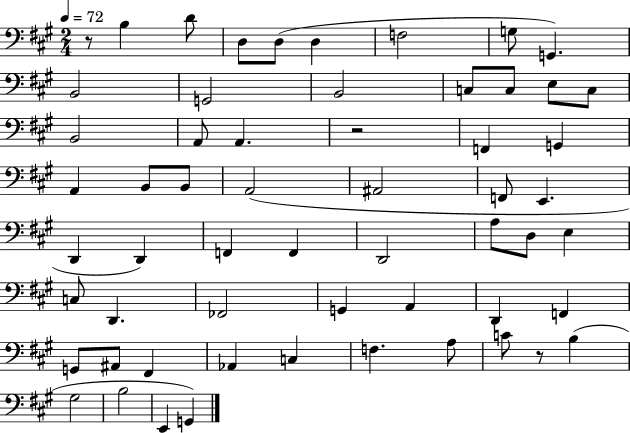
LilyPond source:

{
  \clef bass
  \numericTimeSignature
  \time 2/4
  \key a \major
  \tempo 4 = 72
  r8 b4 d'8 | d8 d8( d4 | f2 | g8 g,4.) | \break b,2 | g,2 | b,2 | c8 c8 e8 c8 | \break b,2 | a,8 a,4. | r2 | f,4 g,4 | \break a,4 b,8 b,8 | a,2( | ais,2 | f,8 e,4. | \break d,4 d,4) | f,4 f,4 | d,2 | a8 d8 e4 | \break c8 d,4. | fes,2 | g,4 a,4 | d,4 f,4 | \break g,8 ais,8 fis,4 | aes,4 c4 | f4. a8 | c'8 r8 b4( | \break gis2 | b2 | e,4 g,4) | \bar "|."
}